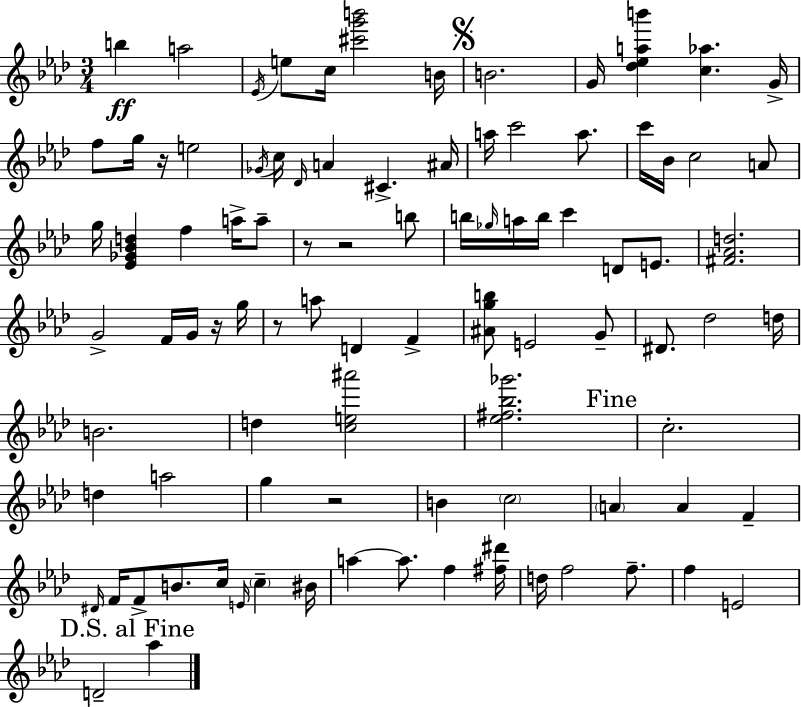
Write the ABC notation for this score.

X:1
T:
M:3/4
L:1/8
K:Ab
!ff!=b2 =a4 | {/E/2} =e c/2 [^c'g'=b']4 =B/2 !segno!| =B6 | G/2 [de=a=b']2 [c_a]3 !accent!G/2 |
f g/2 z/2 =e4 | {/_G/2} c/2 {D/2} =A2 !accent!^C3 ^A/2 | =a/2 c'4 =a3/2 | c'/2 B/2 c4 =A |
g/2 [E_GB=d]2 f2 !accent!=a/2 !tenuto!=a | z z4 =b | =b/2 {_g/2} =a/2 =b/2 c'2 =D =E3/2 | [^FA=d]6 |
!accent!G4 F/2 G/2 z/2 g/2 | z =a =D2 !accent!F2 | [^Ag=b] =E4 !tenuto!G | ^D3/2 _d4 =d/2 |
=B6 | =d2 [c=e^a']4 | [e^fb_g']6 "^Fine"| .c6 |
=d2 =a4 | g2 z4 | =B2 c4 | =A2 =A2 !tenuto!F2 |
{^D/2} F/2 !accent!F =B3/2 c/2 {=E/2} !tenuto!c2 ^B/2 | =a2- =a3/2 f2 [^f^d']/2 | =d/2 f4 !tenuto!f3/2 | f2 =E4 |
!tenuto!=D4 a2 "^D.S. al Fine"|]